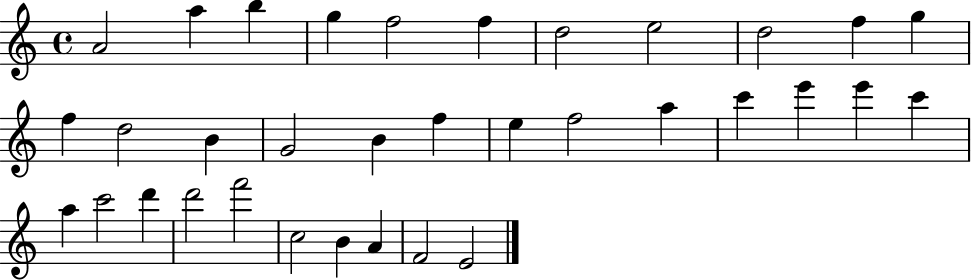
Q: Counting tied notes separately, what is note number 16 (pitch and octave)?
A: B4